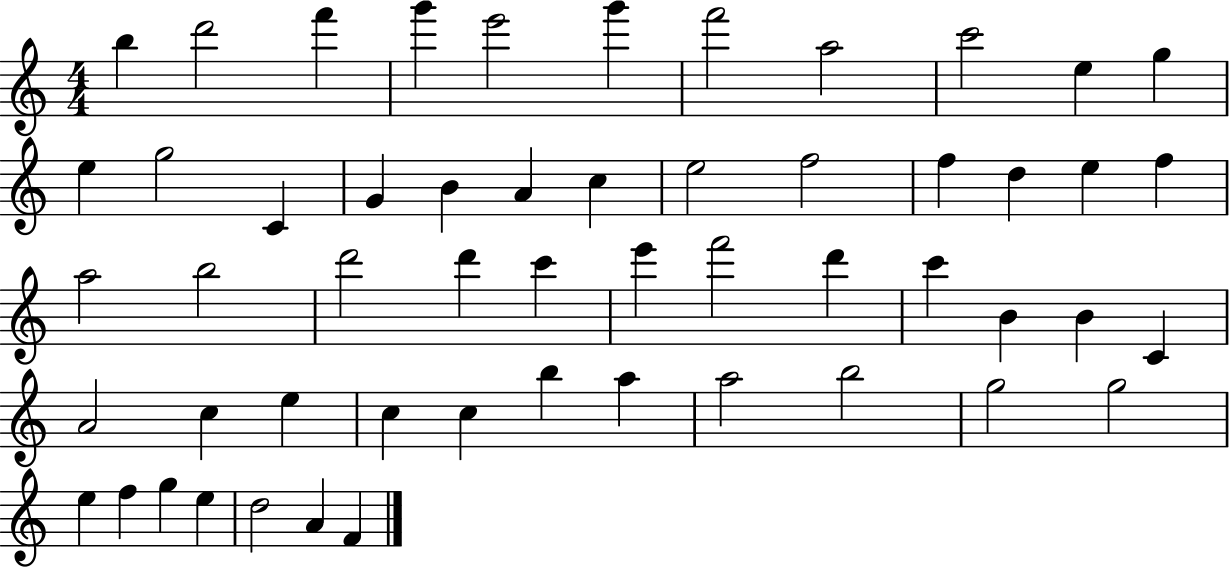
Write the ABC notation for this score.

X:1
T:
M:4/4
L:1/8
K:C
b2 d'4 f'2 | g'2 e'4 g'2 | f'4 a4 | c'4 e2 g2 |
e2 g4 C2 | G2 B2 A2 c2 | e4 f4 | f2 d2 e2 f2 |
a4 b4 | d'4 d'2 c'2 | e'2 f'4 d'2 | c'2 B2 B2 C2 |
A4 c2 e2 | c2 c2 b2 a2 | a4 b4 | g4 g4 |
e2 f2 g2 e2 | d4 A2 F2 |]